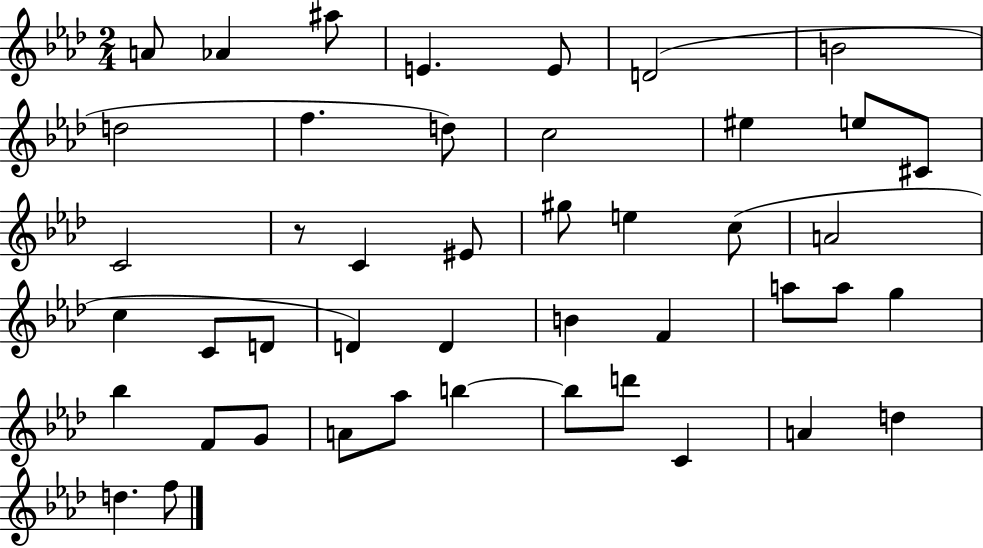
X:1
T:
M:2/4
L:1/8
K:Ab
=A _A2 ^a | =E3 =E | (=D4 | =B4 |
=d4 | f3 =d) | c4 | ^e2 =e ^C |
C4 | z C2 ^E | ^g =e2 (c | =A4 |
c2 C =D | =D2) =D2 | =B2 F2 | =a =a g2 |
b2 F G | =A _a =b2- | =b =d' C2 | =A2 =d2 |
=d3 f |]